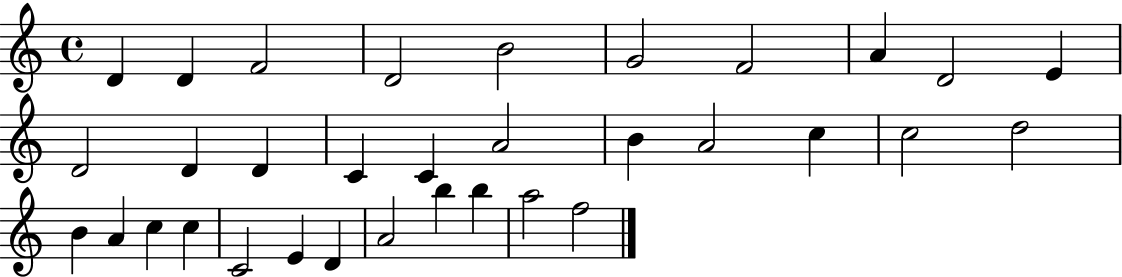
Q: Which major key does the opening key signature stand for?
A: C major